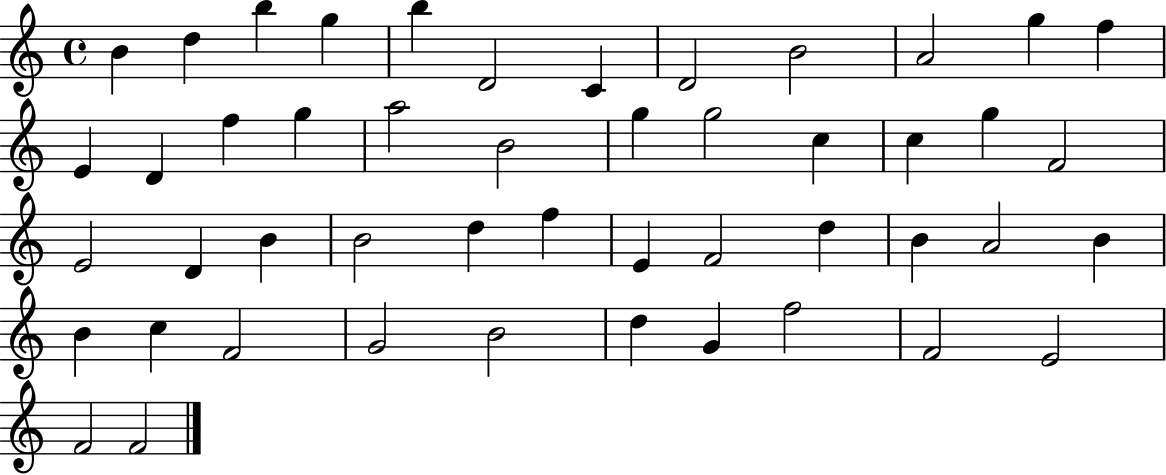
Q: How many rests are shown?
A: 0